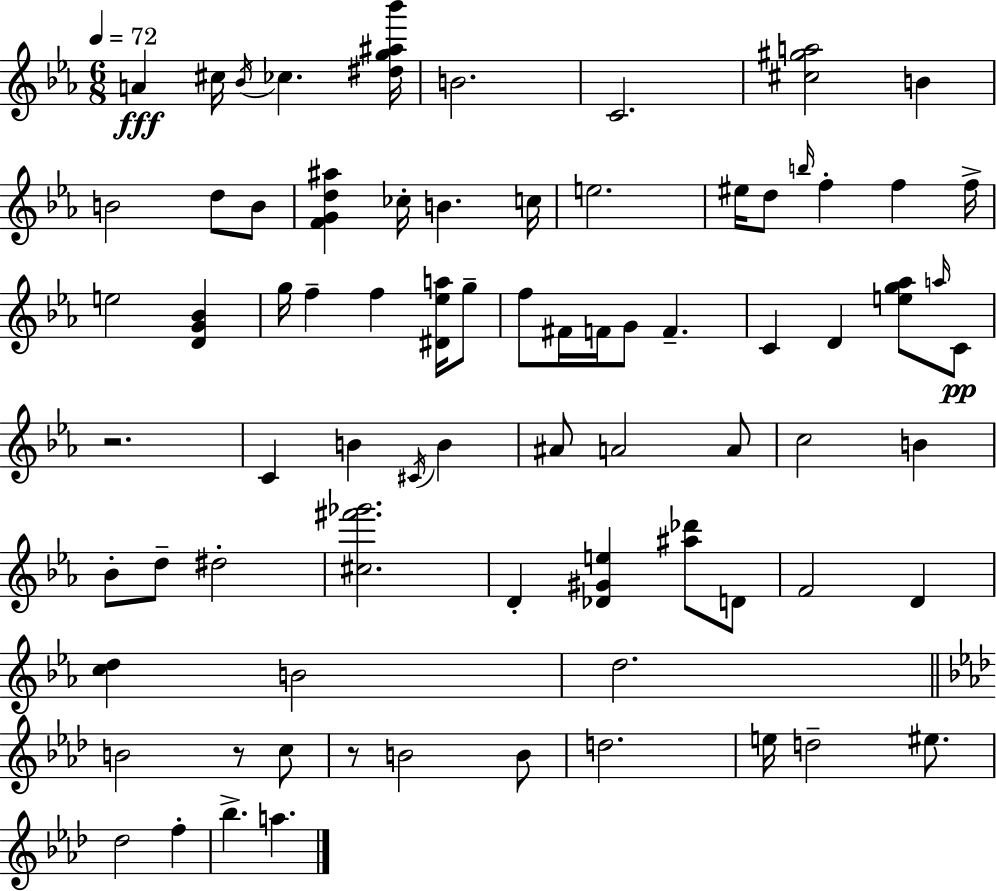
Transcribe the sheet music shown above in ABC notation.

X:1
T:
M:6/8
L:1/8
Q:1/4=72
K:Eb
!fff!=A2 ^c/2 {/B/2} _c3 [^dg^ab']/2 | =B6 | C6 | [^c^g=a]4 =B2 |
=B4 d =B | [FGd^a]2 ._c/2 =B3 =c/2 | =e6 | ^e/2 d {=b/2} .f2 f2 !accent!f/2 |
=e4 [DGB]2 | g/2 !tenuto!f2 f2 [^De=a]/2 !tenuto!g | f ^F/2 =F/2 G !tenuto!=F3 | C2 D2 [=ega] {=a/2} !pp!C |
z6 | C2 =B2 {/^C/2} =B2 | ^A =A4 =A | c4 =B2 |
.B !tenuto!d .^d4 | [^c^f'_g']6 | .D2 [_D^G=e]2 [^a_d'] =D | F4 D2 |
[cd]2 =B4 | d6 ||
K:Ab
=B4 z c | z =B4 =B | =d6 | =e/2 !tenuto!=d4 ^e3/2 |
d4 .f2 | !accent!b3 =a3 |]